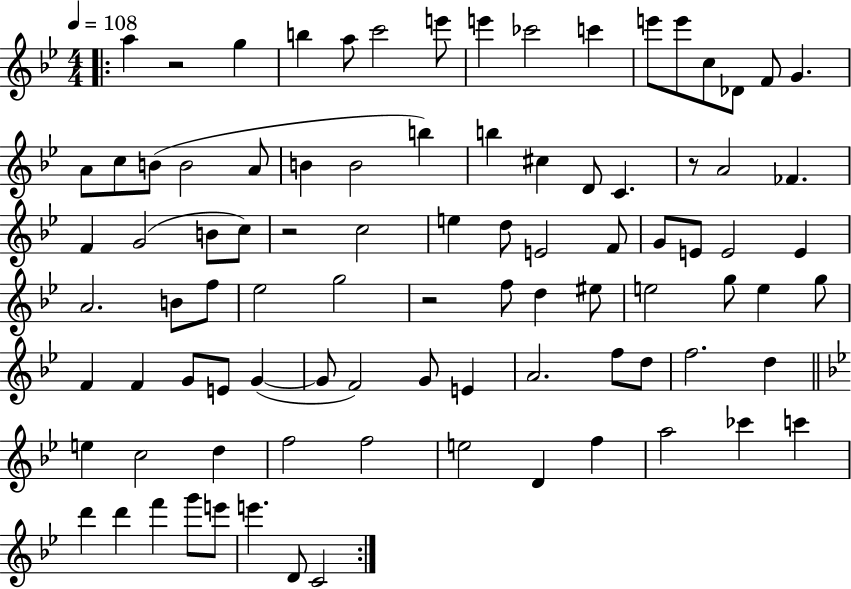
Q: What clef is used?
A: treble